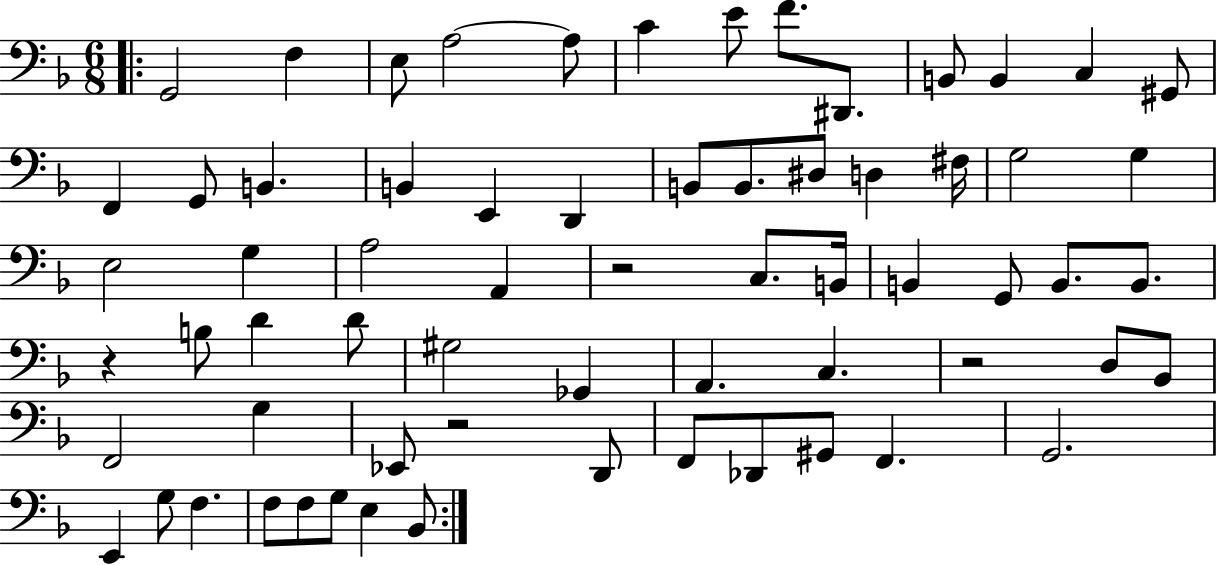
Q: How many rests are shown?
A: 4